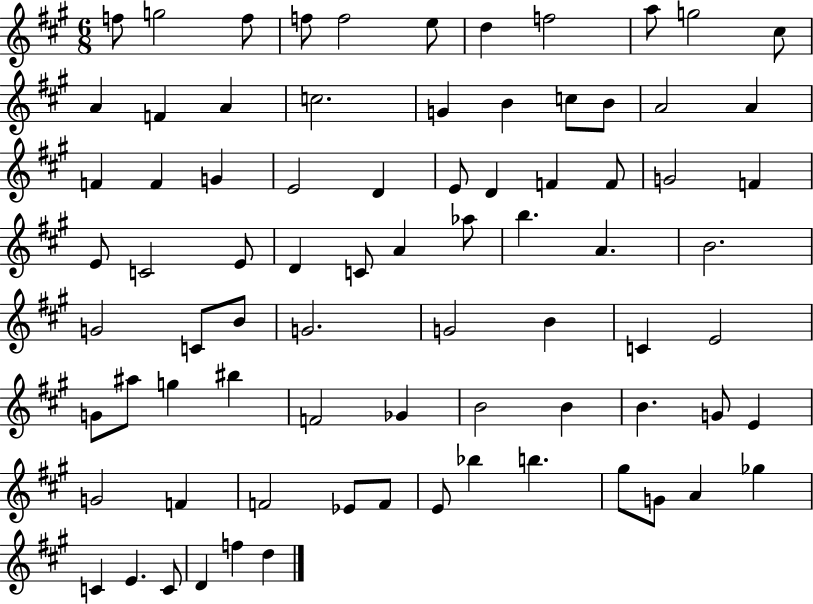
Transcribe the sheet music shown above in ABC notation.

X:1
T:
M:6/8
L:1/8
K:A
=f =g4 =f | =f =f4 e | d2 =f4 | a =g4 c |
A2 =F2 A2 | =c6 | =G2 B2 =c B | A4 A2 |
=F2 =F2 =G2 | E4 D2 | E D2 =F2 =F | =G4 =F2 |
E =C4 E | D2 =C A2 _a | b3 A3 | B6 |
=G4 =C B | =G6 | =G4 B2 | =C2 E4 |
=G ^a =g2 ^b2 | =F4 _G2 | B4 B2 | B3 =G E2 |
=G4 =F2 | =F4 _E =F | E _b2 =b3 | g =G A2 _g2 |
=C2 E3 =C | D2 =f2 d2 |]